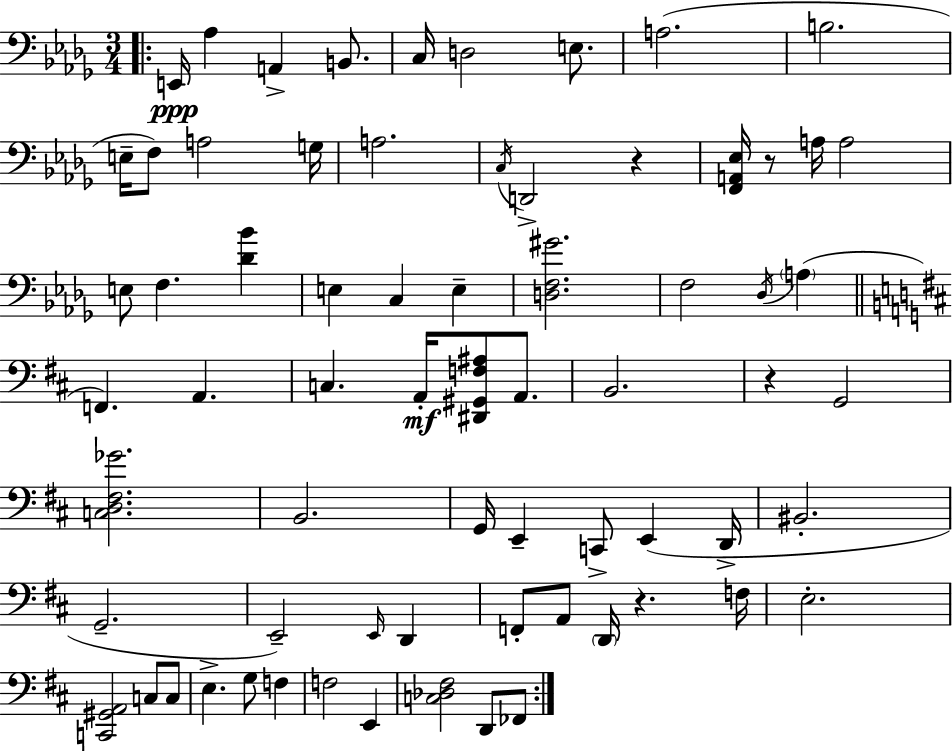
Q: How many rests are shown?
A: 4